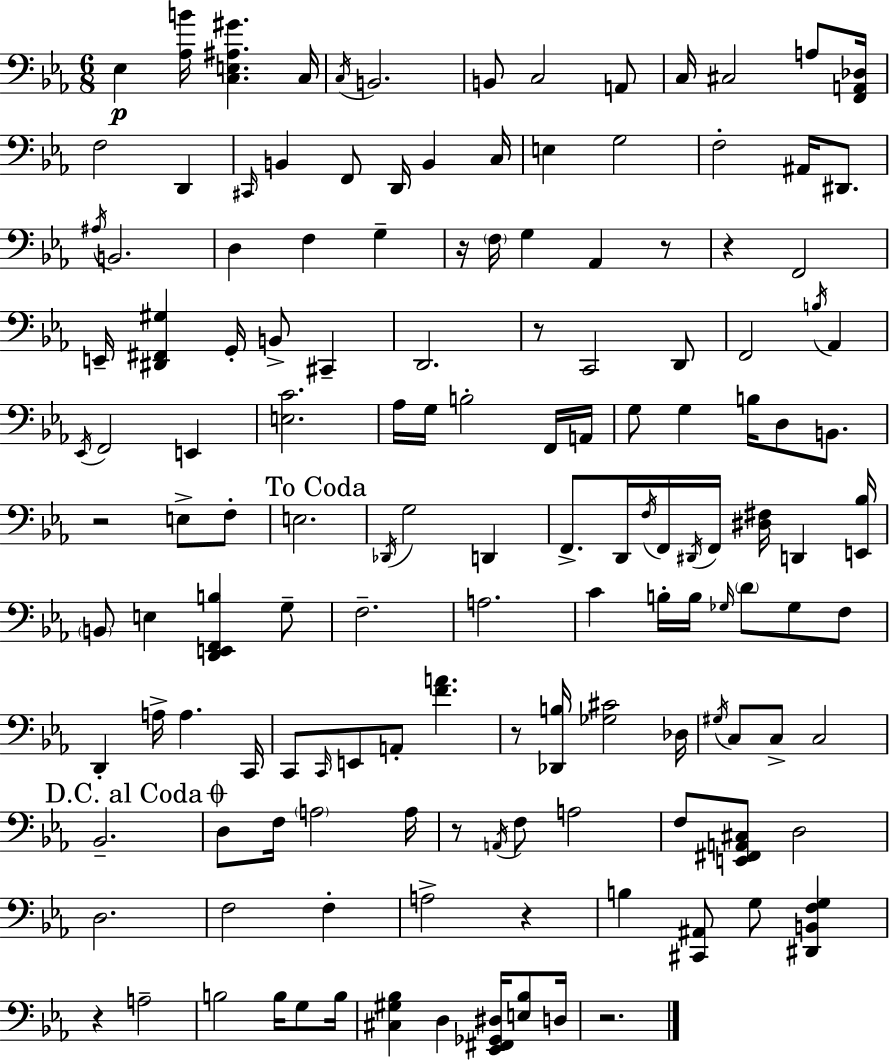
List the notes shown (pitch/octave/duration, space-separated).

Eb3/q [Ab3,B4]/s [C3,E3,A#3,G#4]/q. C3/s {C3/s} B2/h. B2/e C3/h A2/e C3/s C#3/h A3/e [F2,A2,Db3]/s F3/h D2/q {C#2/s} B2/q F2/e D2/s B2/q C3/s E3/q G3/h F3/h A#2/s D#2/e. {A#3/s} B2/h. D3/q F3/q G3/q R/s F3/s G3/q Ab2/q R/e R/q F2/h E2/s [D#2,F#2,G#3]/q G2/s B2/e C#2/q D2/h. R/e C2/h D2/e F2/h {B3/s} Ab2/q {Eb2/s} F2/h E2/q [E3,C4]/h. Ab3/s G3/s B3/h F2/s A2/s G3/e G3/q B3/s D3/e B2/e. R/h E3/e F3/e E3/h. {Db2/s} G3/h D2/q F2/e. D2/s {F3/s} F2/s {D#2/s} F2/s [D#3,F#3]/s D2/q [E2,Bb3]/s B2/e E3/q [D2,E2,F2,B3]/q G3/e F3/h. A3/h. C4/q B3/s B3/s {Gb3/s} D4/e Gb3/e F3/e D2/q A3/s A3/q. C2/s C2/e {C2/s} E2/e A2/e [F4,A4]/q. R/e [Db2,B3]/s [Gb3,C#4]/h Db3/s {G#3/s} C3/e C3/e C3/h Bb2/h. D3/e F3/s A3/h A3/s R/e {A2/s} F3/e A3/h F3/e [E2,F#2,A2,C#3]/e D3/h D3/h. F3/h F3/q A3/h R/q B3/q [C#2,A#2]/e G3/e [D#2,B2,F3,G3]/q R/q A3/h B3/h B3/s G3/e B3/s [C#3,G#3,Bb3]/q D3/q [Eb2,F#2,Gb2,D#3]/s [E3,Bb3]/e D3/s R/h.